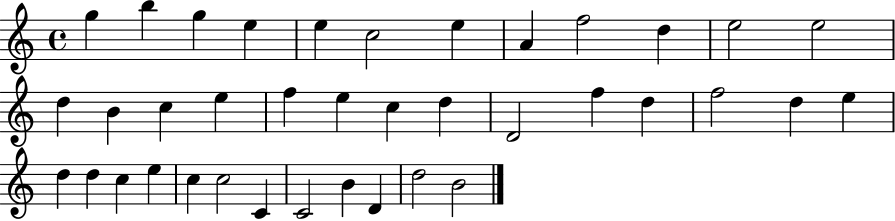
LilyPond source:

{
  \clef treble
  \time 4/4
  \defaultTimeSignature
  \key c \major
  g''4 b''4 g''4 e''4 | e''4 c''2 e''4 | a'4 f''2 d''4 | e''2 e''2 | \break d''4 b'4 c''4 e''4 | f''4 e''4 c''4 d''4 | d'2 f''4 d''4 | f''2 d''4 e''4 | \break d''4 d''4 c''4 e''4 | c''4 c''2 c'4 | c'2 b'4 d'4 | d''2 b'2 | \break \bar "|."
}